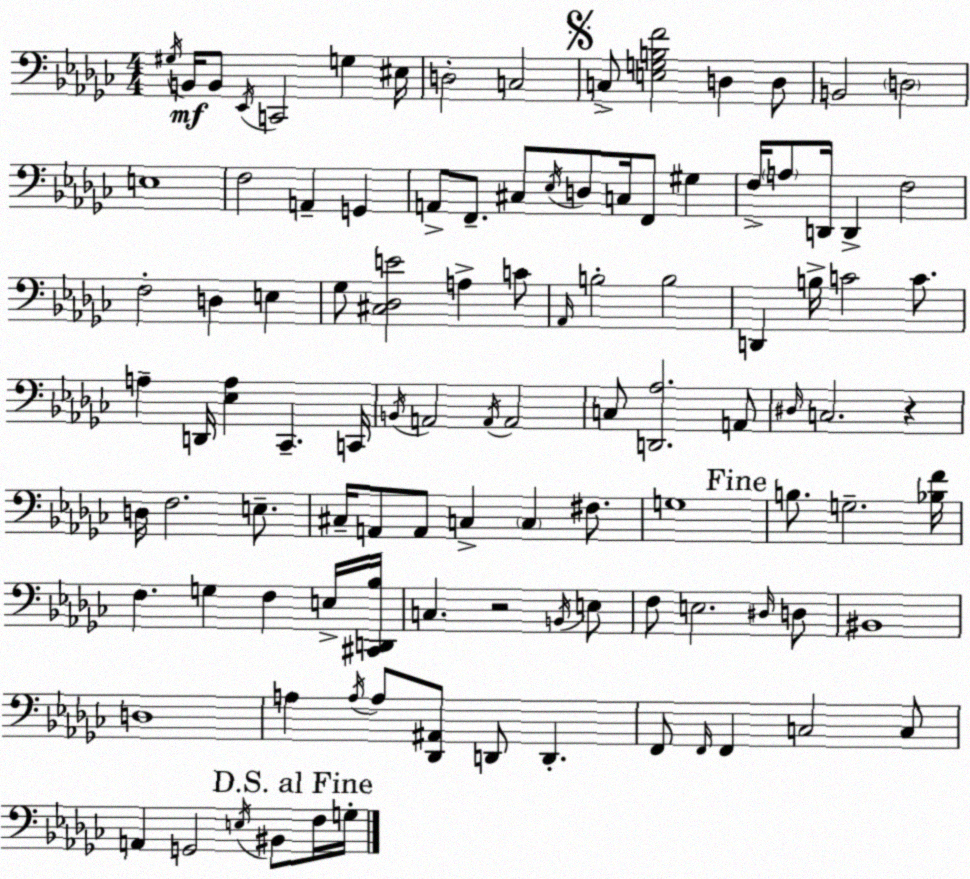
X:1
T:
M:4/4
L:1/8
K:Ebm clef=bass
{/^G,/2} !mf!=B,,/2 =B,, {/E,,/2} =C,,4 =G,2 ^E,/2 | .=D,4 =C,4 !segno!| !accent!=C, [=E,=G,=B,F]4 =D,2 =D, | =B,,4 =D,4 |
=E,8 | F,4 !tenuto!=A,,2 =G,,2 | !accent!=A,, !tenuto!F,,3/2 ^C, {/E,/2} =D, =C,/2 F,, ^G,2 | !accent!F,/2 =A, =D,,/2 !accent!=D,,2 F,4 |
.F,4 =D,2 =E,2 | G, [^C,D,=E]4 !accent!=A,2 =C | {A,,/2} .=B,4 =B,4 | =D,,2 !accent!=B,/2 =C4 =C3/2 |
!tenuto!=A,2 =D,,/2 [E,=A,]2 !tenuto!C,,3 =C,,/2 | {/=B,,/2} =A,,4 {/=A,,/2} =A,,4 | =C, [=D,,A,]6 =A,, | {^D,/2} =C,6 z2 |
=D,/2 F,6 !tenuto!=E,3/2 | !tenuto!^C,/2 =A,, =A,, !accent!=C,2 =C,2 ^F,3/2 | =G,8 "^Fine"| =B,3/2 !tenuto!=G,6 [_B,F]/2 |
F,3 =G,2 F,2 !accent!=E,/2 [^C,,=D,,B,]/2 | =C,3 z4 {/=B,,/2} =E, | F, =E,6 {^D,/2} =D, | ^B,,8 |
=D,8 | =A,2 {/=A,/2} =A, [D,,^A,,] =D,, .=D,,3 | F,, {F,,/2} F,,2 =C,4 =C, | =A,,2 =G,,4 {/=E,/2} ^B,, F,/2 .=G,/2 "^D.S. al Fine"|]